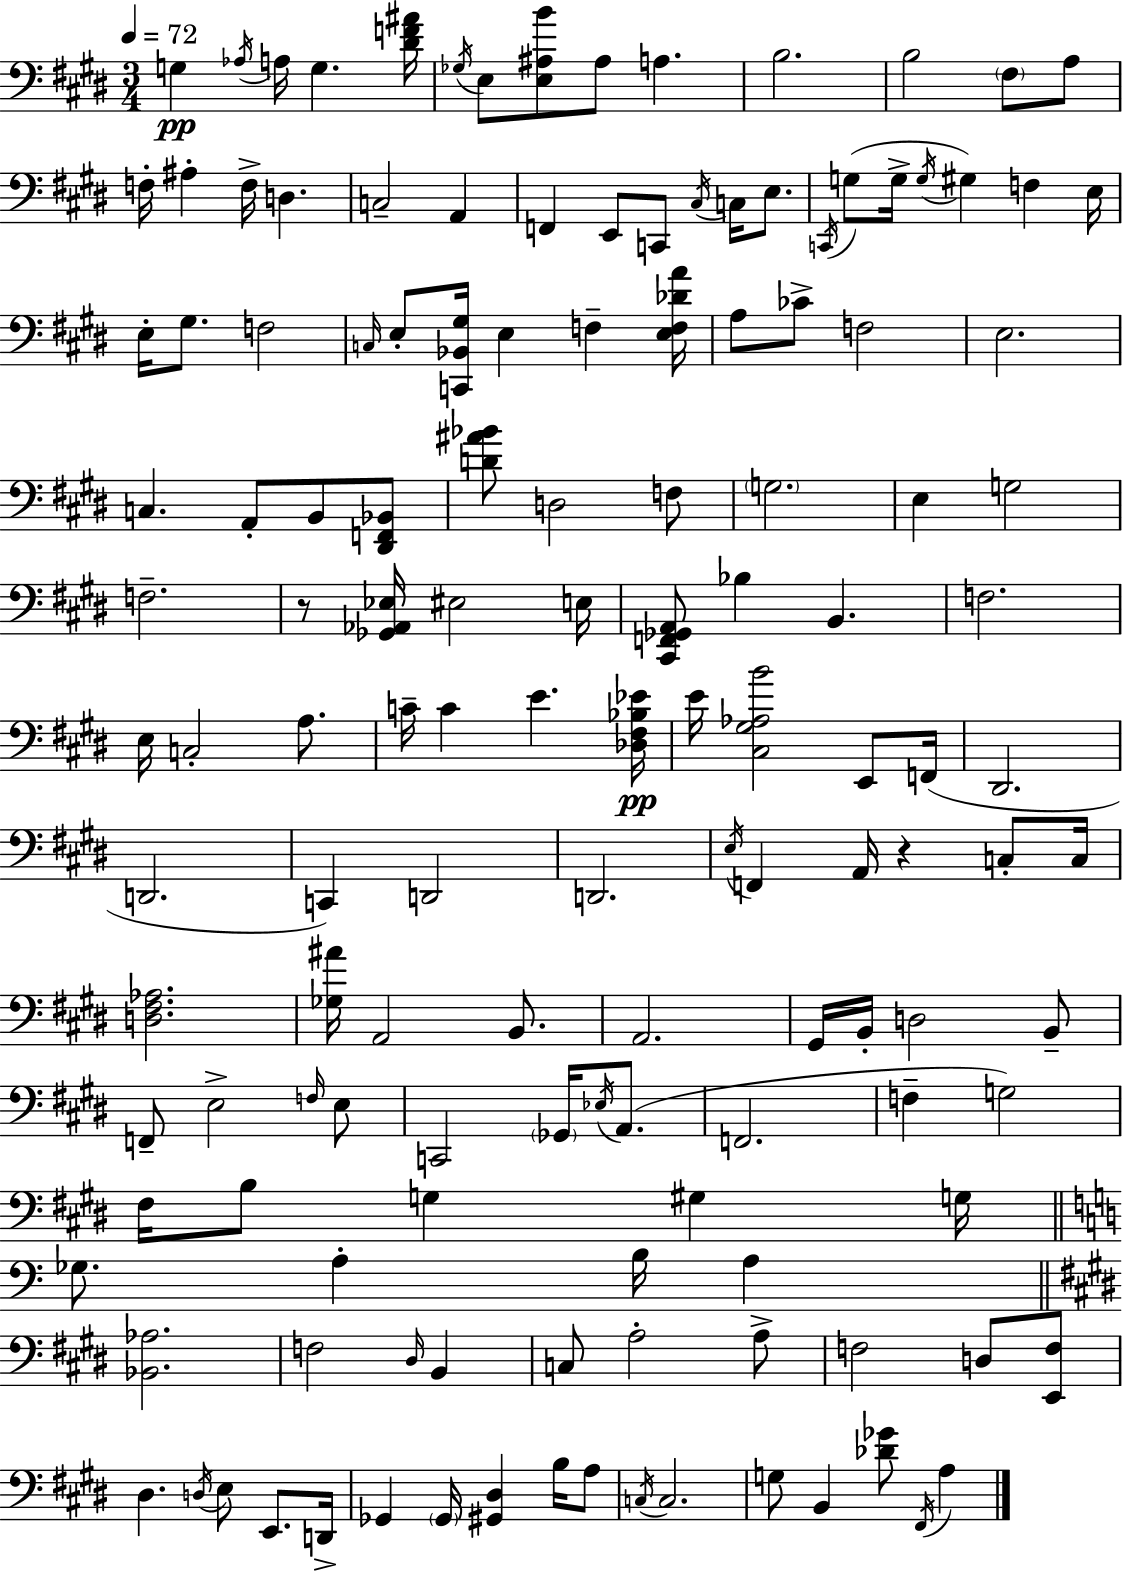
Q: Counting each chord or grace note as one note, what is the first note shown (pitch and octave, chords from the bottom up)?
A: G3